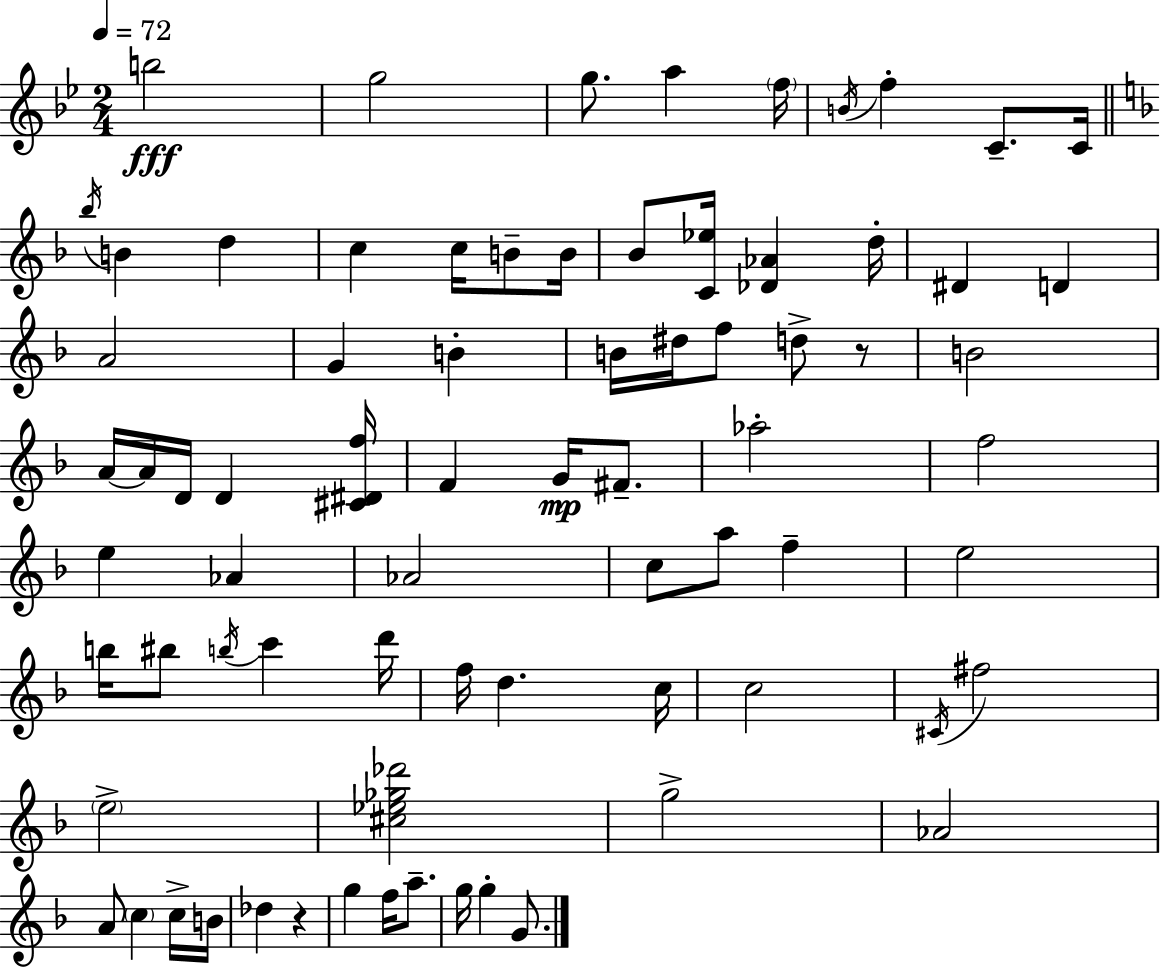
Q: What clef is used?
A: treble